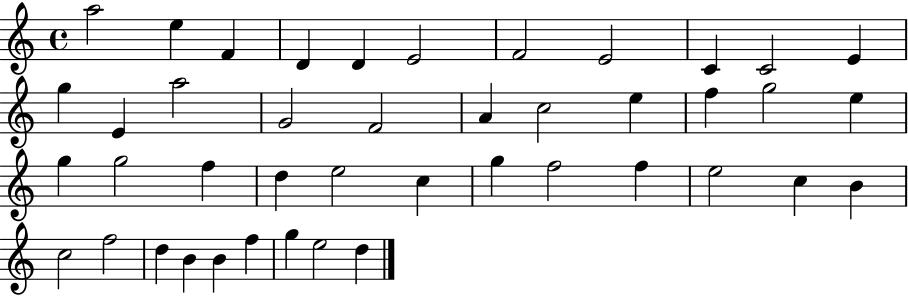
{
  \clef treble
  \time 4/4
  \defaultTimeSignature
  \key c \major
  a''2 e''4 f'4 | d'4 d'4 e'2 | f'2 e'2 | c'4 c'2 e'4 | \break g''4 e'4 a''2 | g'2 f'2 | a'4 c''2 e''4 | f''4 g''2 e''4 | \break g''4 g''2 f''4 | d''4 e''2 c''4 | g''4 f''2 f''4 | e''2 c''4 b'4 | \break c''2 f''2 | d''4 b'4 b'4 f''4 | g''4 e''2 d''4 | \bar "|."
}